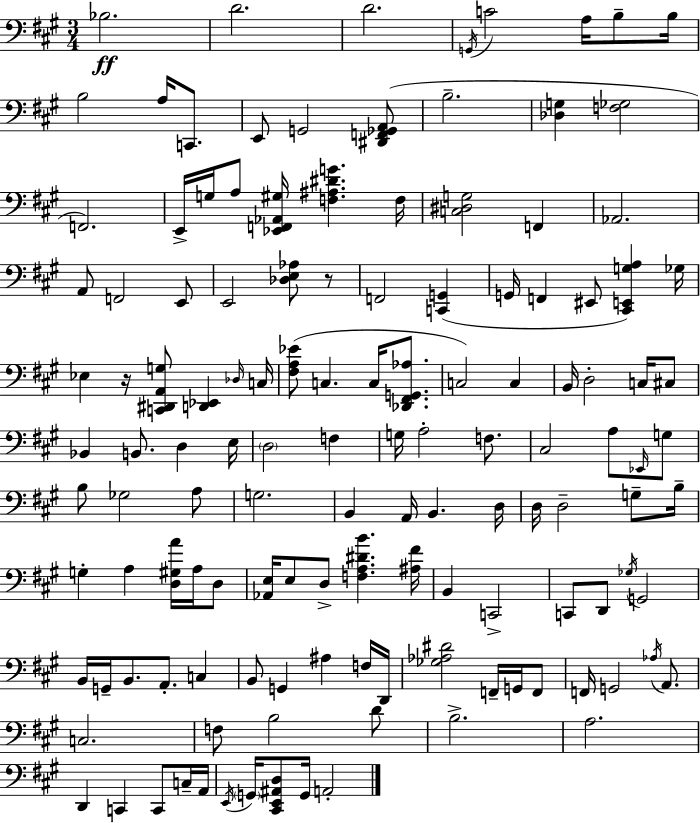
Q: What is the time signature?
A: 3/4